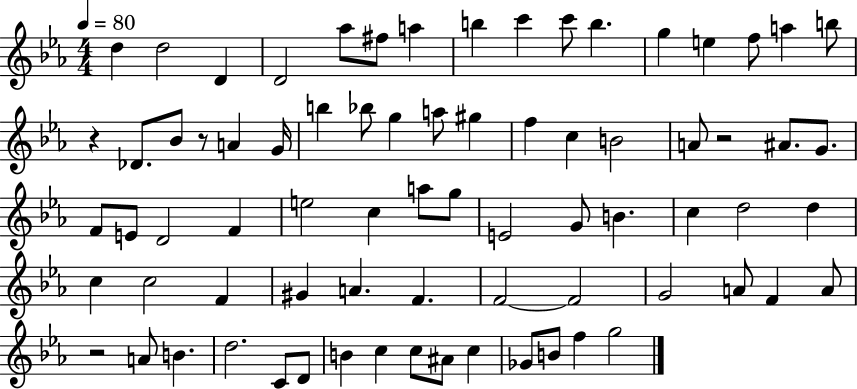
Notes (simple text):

D5/q D5/h D4/q D4/h Ab5/e F#5/e A5/q B5/q C6/q C6/e B5/q. G5/q E5/q F5/e A5/q B5/e R/q Db4/e. Bb4/e R/e A4/q G4/s B5/q Bb5/e G5/q A5/e G#5/q F5/q C5/q B4/h A4/e R/h A#4/e. G4/e. F4/e E4/e D4/h F4/q E5/h C5/q A5/e G5/e E4/h G4/e B4/q. C5/q D5/h D5/q C5/q C5/h F4/q G#4/q A4/q. F4/q. F4/h F4/h G4/h A4/e F4/q A4/e R/h A4/e B4/q. D5/h. C4/e D4/e B4/q C5/q C5/e A#4/e C5/q Gb4/e B4/e F5/q G5/h